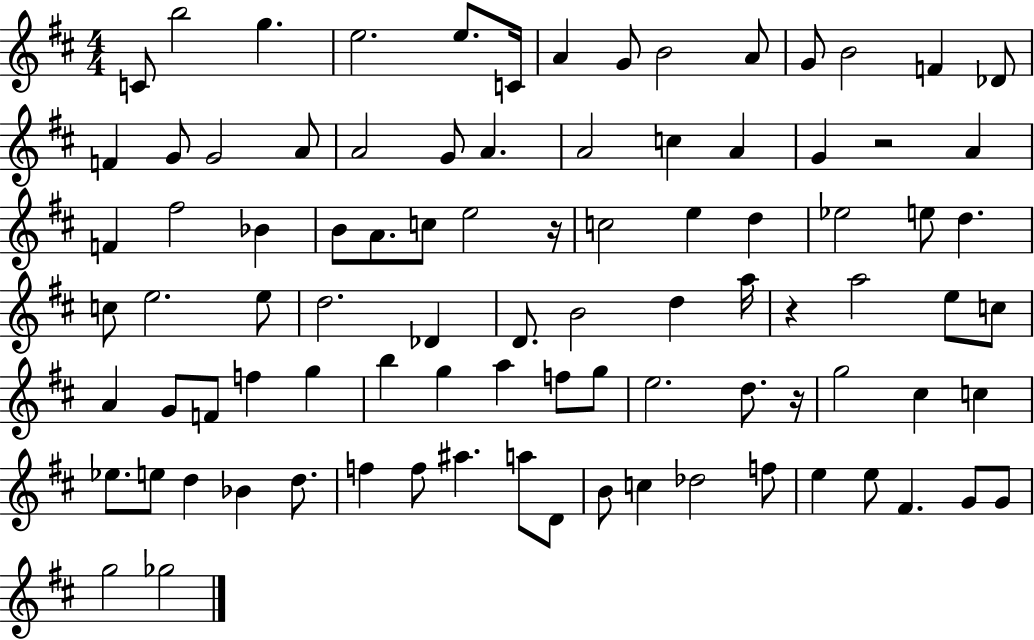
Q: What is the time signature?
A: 4/4